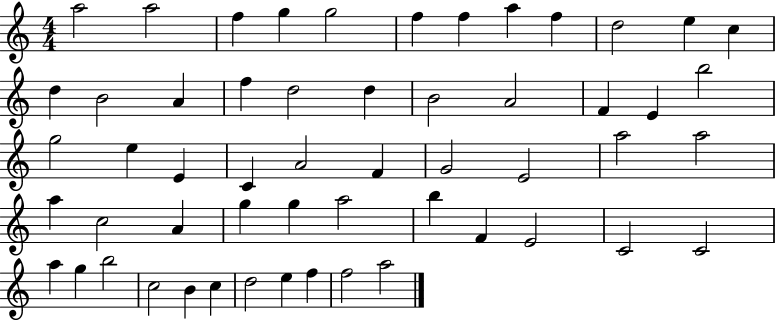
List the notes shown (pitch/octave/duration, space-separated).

A5/h A5/h F5/q G5/q G5/h F5/q F5/q A5/q F5/q D5/h E5/q C5/q D5/q B4/h A4/q F5/q D5/h D5/q B4/h A4/h F4/q E4/q B5/h G5/h E5/q E4/q C4/q A4/h F4/q G4/h E4/h A5/h A5/h A5/q C5/h A4/q G5/q G5/q A5/h B5/q F4/q E4/h C4/h C4/h A5/q G5/q B5/h C5/h B4/q C5/q D5/h E5/q F5/q F5/h A5/h